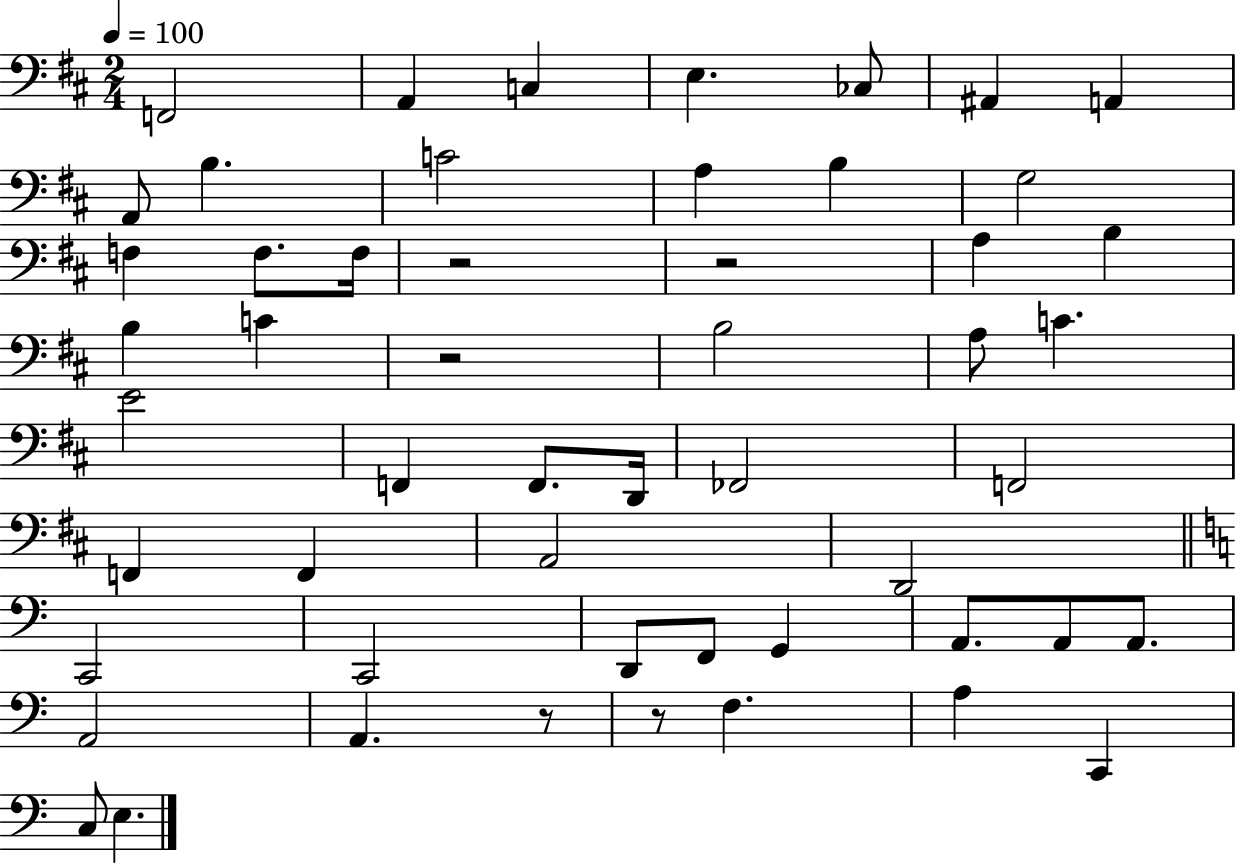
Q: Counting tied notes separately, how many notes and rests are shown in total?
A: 53